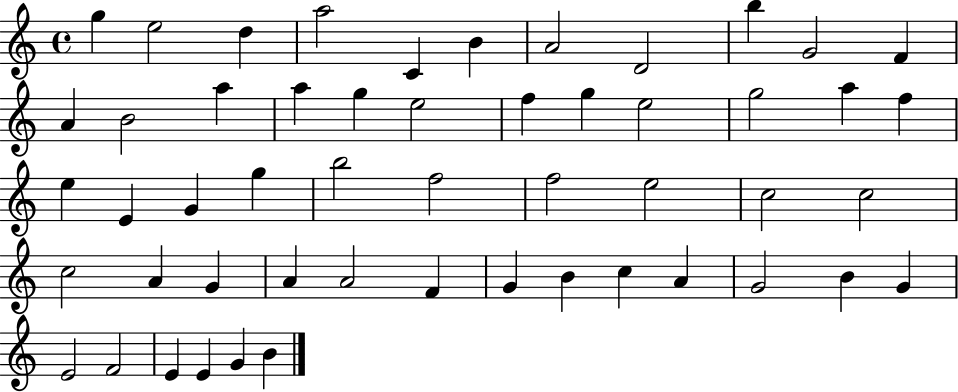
X:1
T:
M:C
L:1/8
K:C
g2 e4 d2 | a4 C2 B2 | A4 D4 | b2 G4 F2 |
A2 B4 a2 | a2 g2 e4 | f2 g2 e4 | g4 a2 f2 |
e2 E2 G2 g2 | b4 f4 | f4 e4 | c4 c4 |
c4 A2 G2 | A2 A4 F2 | G2 B2 c2 A2 | G4 B2 G2 |
E4 F4 | E2 E2 G2 B2 |]